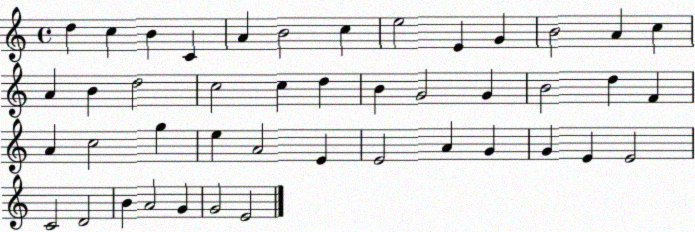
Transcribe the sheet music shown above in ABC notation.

X:1
T:
M:C
L:1/8
K:C
d2 c2 B2 C2 | A2 B4 c2 | e4 E2 G2 | B4 A2 c2 |
A2 B2 d4 | c4 c2 d2 | B2 G4 G2 | B4 d2 F2 |
A2 c4 g2 | e2 A4 E2 | E4 A2 G2 | G2 E2 E4 |
C4 D4 | B2 A4 G2 | G4 E4 |]